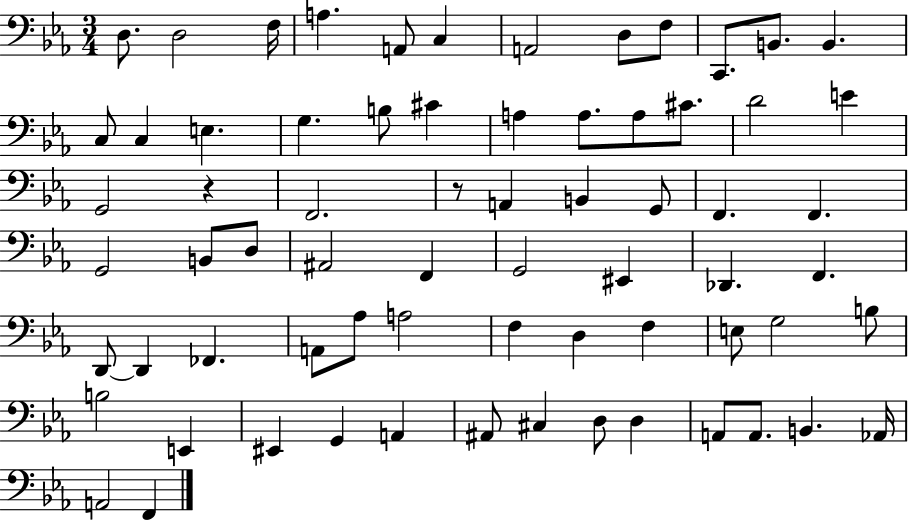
{
  \clef bass
  \numericTimeSignature
  \time 3/4
  \key ees \major
  d8. d2 f16 | a4. a,8 c4 | a,2 d8 f8 | c,8. b,8. b,4. | \break c8 c4 e4. | g4. b8 cis'4 | a4 a8. a8 cis'8. | d'2 e'4 | \break g,2 r4 | f,2. | r8 a,4 b,4 g,8 | f,4. f,4. | \break g,2 b,8 d8 | ais,2 f,4 | g,2 eis,4 | des,4. f,4. | \break d,8~ d,4 fes,4. | a,8 aes8 a2 | f4 d4 f4 | e8 g2 b8 | \break b2 e,4 | eis,4 g,4 a,4 | ais,8 cis4 d8 d4 | a,8 a,8. b,4. aes,16 | \break a,2 f,4 | \bar "|."
}